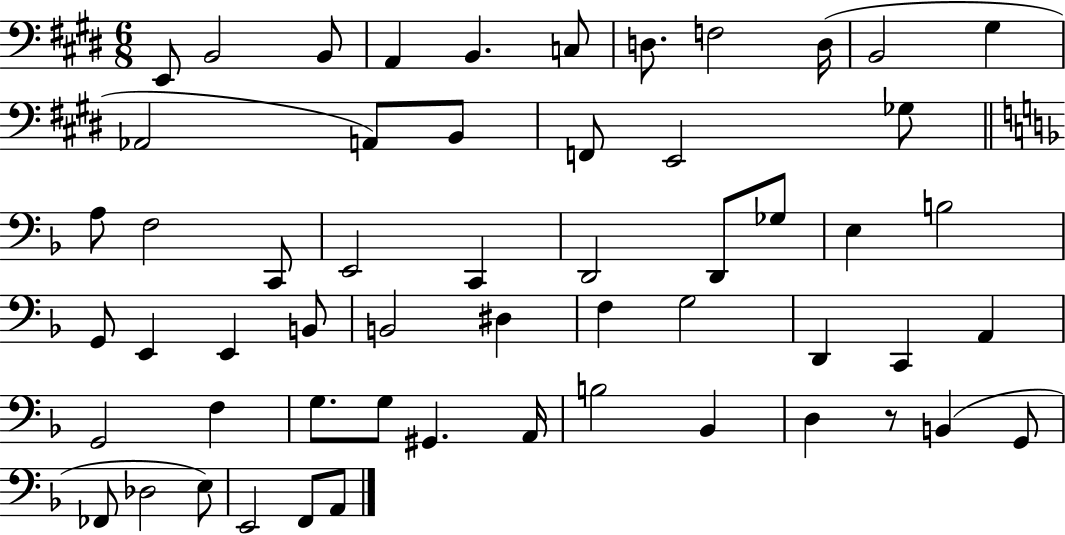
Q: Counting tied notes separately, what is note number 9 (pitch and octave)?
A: D3